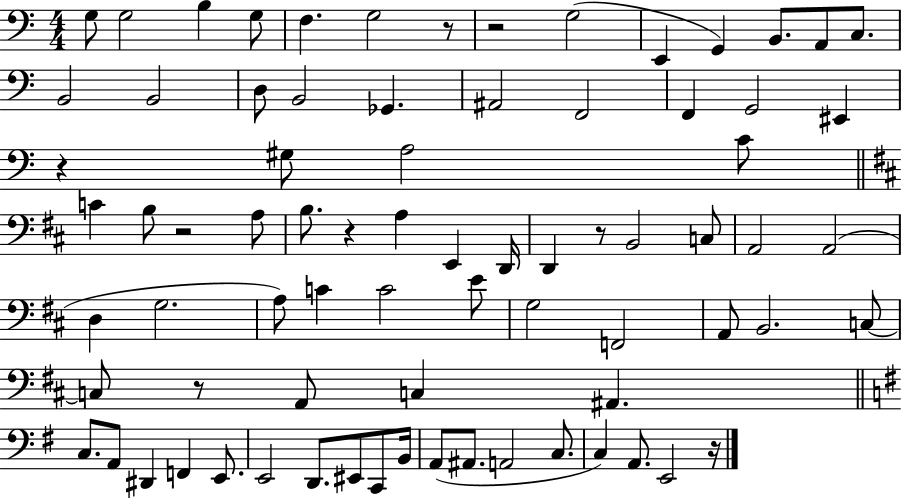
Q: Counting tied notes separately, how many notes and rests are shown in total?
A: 77